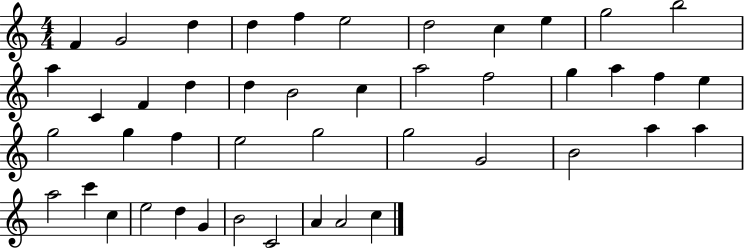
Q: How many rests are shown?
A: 0